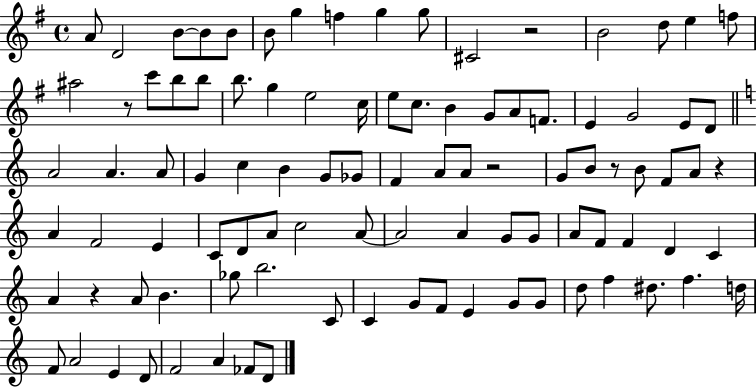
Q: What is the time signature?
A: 4/4